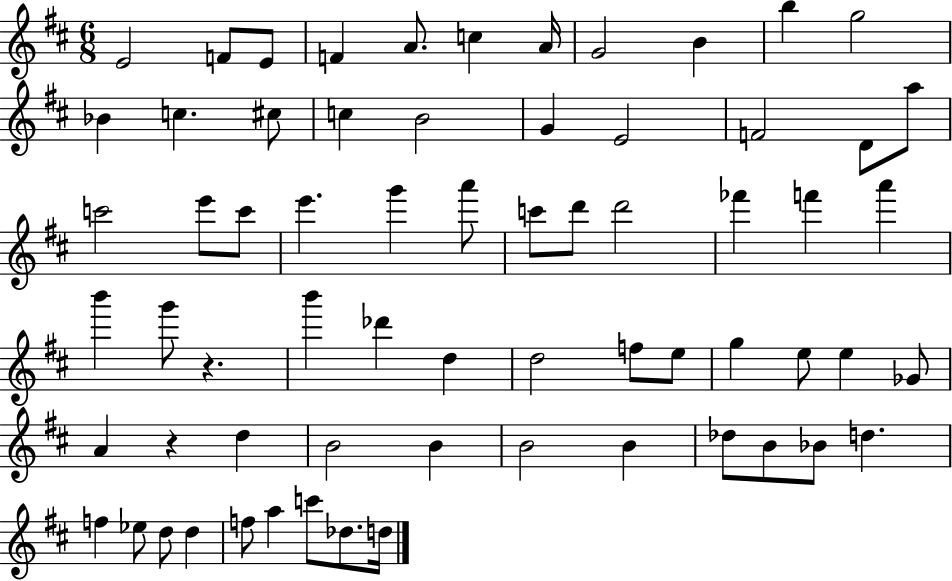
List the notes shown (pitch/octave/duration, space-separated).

E4/h F4/e E4/e F4/q A4/e. C5/q A4/s G4/h B4/q B5/q G5/h Bb4/q C5/q. C#5/e C5/q B4/h G4/q E4/h F4/h D4/e A5/e C6/h E6/e C6/e E6/q. G6/q A6/e C6/e D6/e D6/h Fb6/q F6/q A6/q B6/q G6/e R/q. B6/q Db6/q D5/q D5/h F5/e E5/e G5/q E5/e E5/q Gb4/e A4/q R/q D5/q B4/h B4/q B4/h B4/q Db5/e B4/e Bb4/e D5/q. F5/q Eb5/e D5/e D5/q F5/e A5/q C6/e Db5/e. D5/s